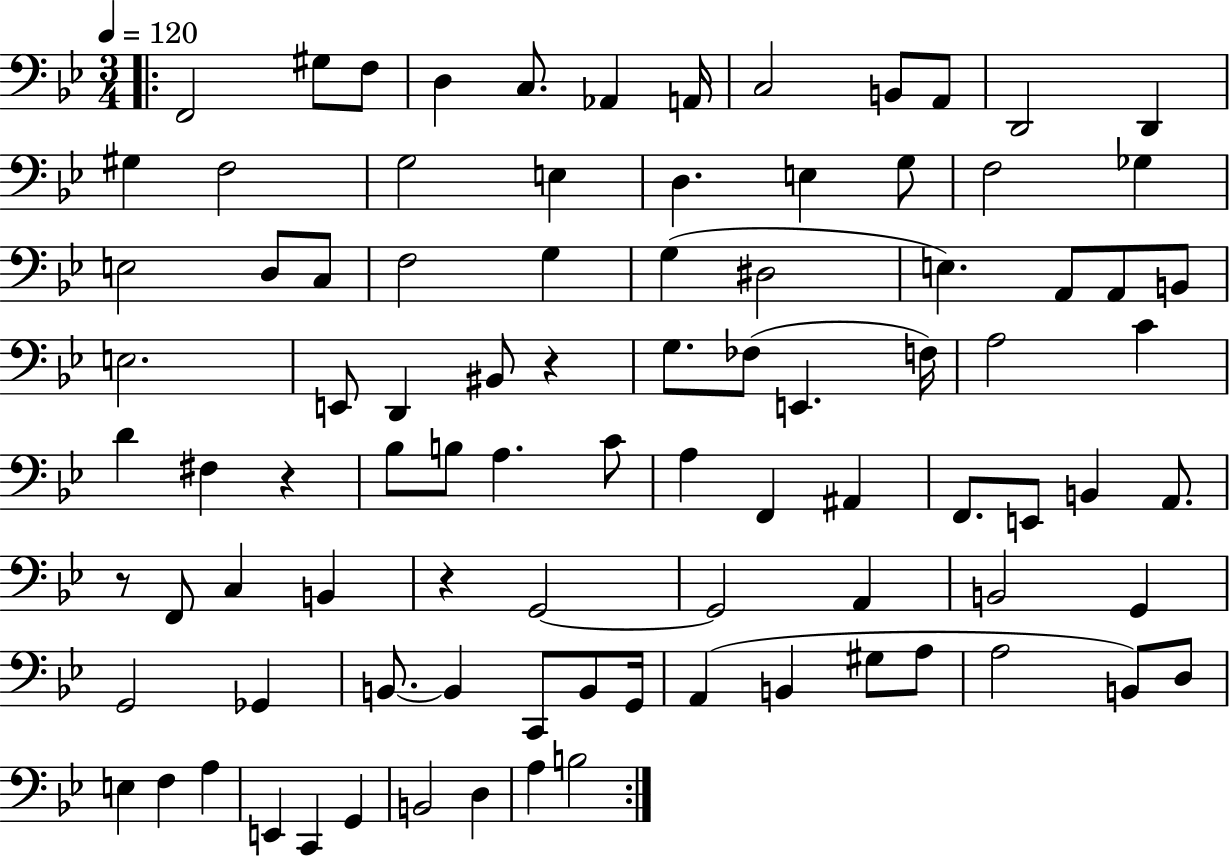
{
  \clef bass
  \numericTimeSignature
  \time 3/4
  \key bes \major
  \tempo 4 = 120
  \repeat volta 2 { \bar ".|:" f,2 gis8 f8 | d4 c8. aes,4 a,16 | c2 b,8 a,8 | d,2 d,4 | \break gis4 f2 | g2 e4 | d4. e4 g8 | f2 ges4 | \break e2 d8 c8 | f2 g4 | g4( dis2 | e4.) a,8 a,8 b,8 | \break e2. | e,8 d,4 bis,8 r4 | g8. fes8( e,4. f16) | a2 c'4 | \break d'4 fis4 r4 | bes8 b8 a4. c'8 | a4 f,4 ais,4 | f,8. e,8 b,4 a,8. | \break r8 f,8 c4 b,4 | r4 g,2~ | g,2 a,4 | b,2 g,4 | \break g,2 ges,4 | b,8.~ b,4 c,8 b,8 g,16 | a,4( b,4 gis8 a8 | a2 b,8) d8 | \break e4 f4 a4 | e,4 c,4 g,4 | b,2 d4 | a4 b2 | \break }
}